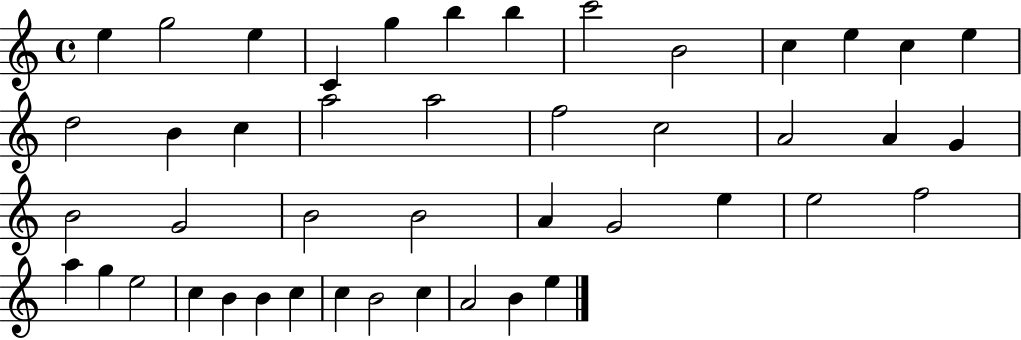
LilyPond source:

{
  \clef treble
  \time 4/4
  \defaultTimeSignature
  \key c \major
  e''4 g''2 e''4 | c'4 g''4 b''4 b''4 | c'''2 b'2 | c''4 e''4 c''4 e''4 | \break d''2 b'4 c''4 | a''2 a''2 | f''2 c''2 | a'2 a'4 g'4 | \break b'2 g'2 | b'2 b'2 | a'4 g'2 e''4 | e''2 f''2 | \break a''4 g''4 e''2 | c''4 b'4 b'4 c''4 | c''4 b'2 c''4 | a'2 b'4 e''4 | \break \bar "|."
}